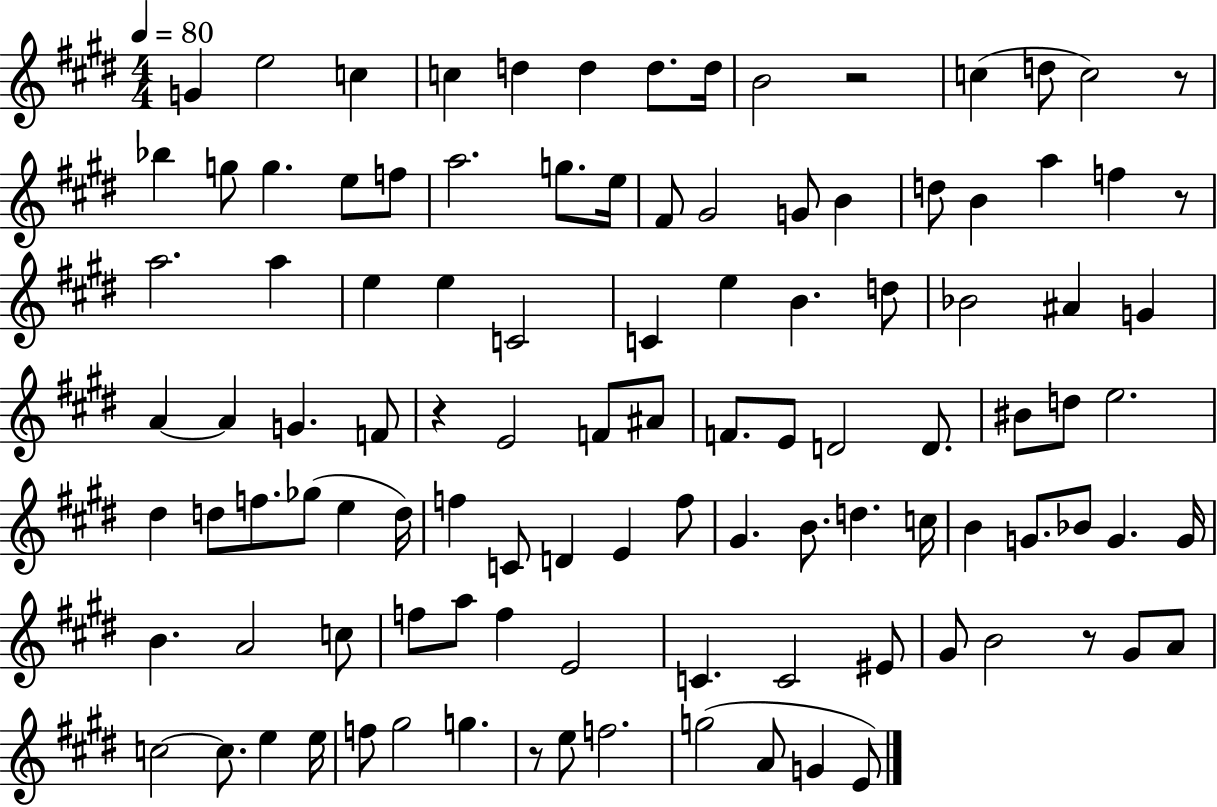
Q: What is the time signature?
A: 4/4